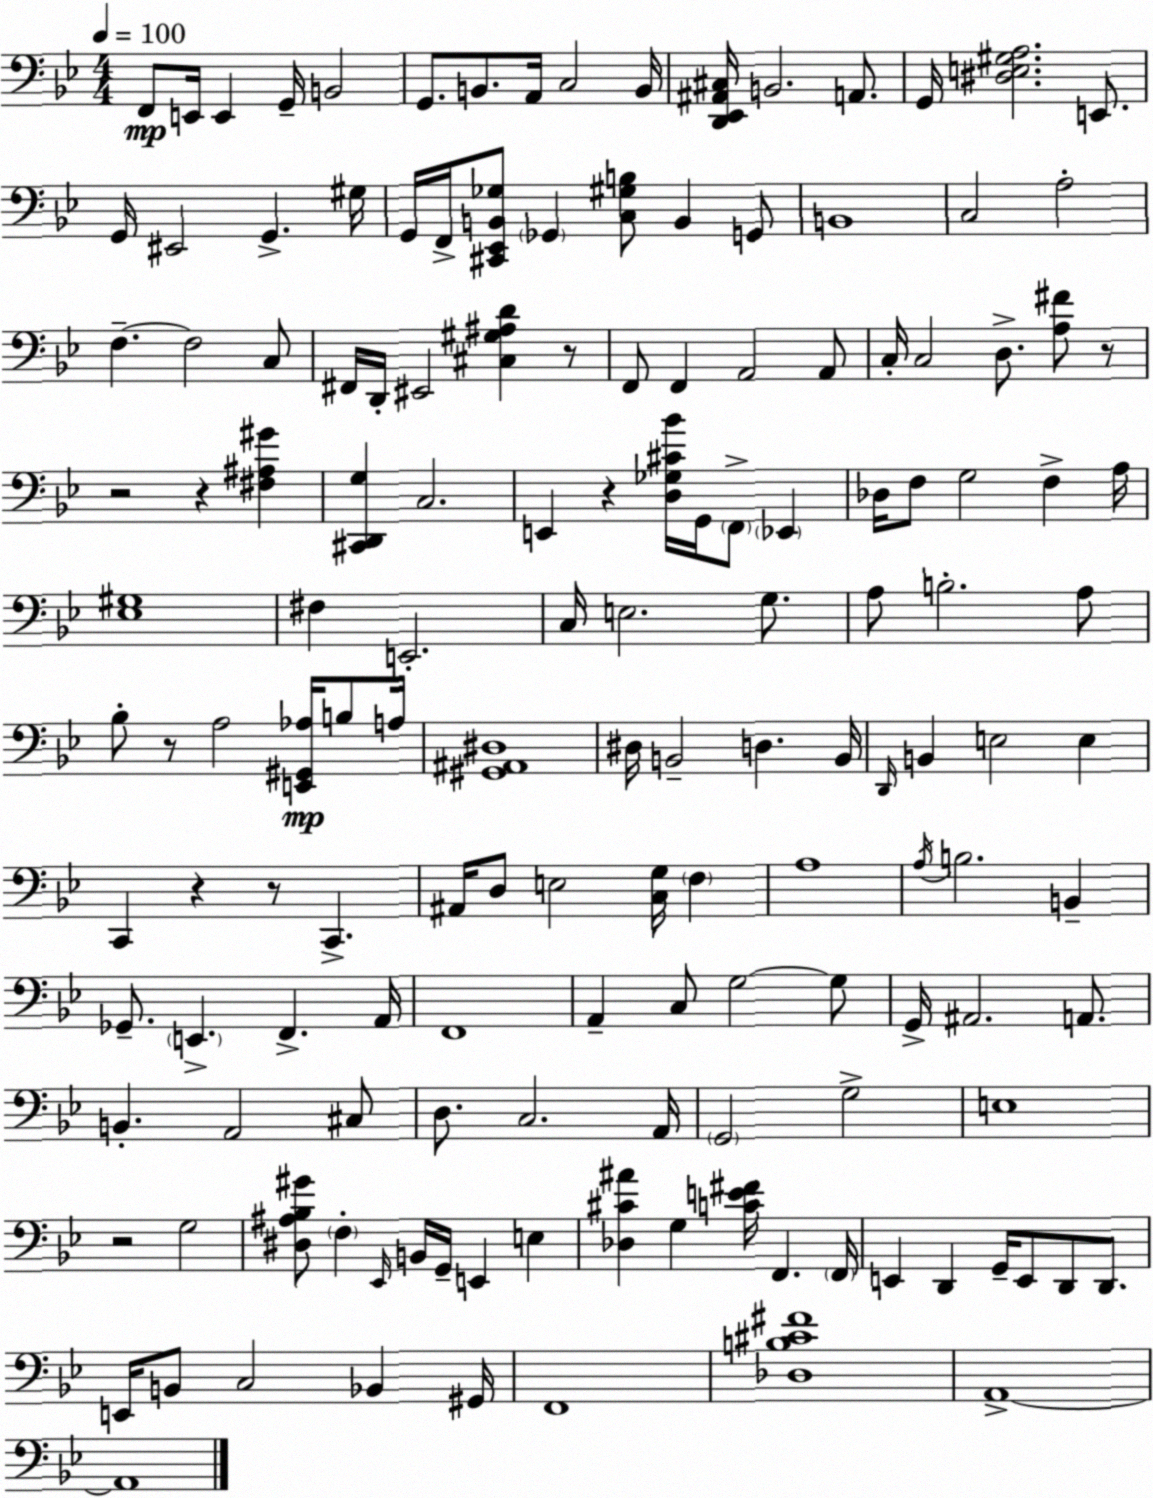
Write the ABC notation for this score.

X:1
T:
M:4/4
L:1/8
Q:1/4=100
K:Gm clef=bass
!mp!F,, =E,,/2 =E,,2 !tenuto!G,,/2 =B,,4 | G,,3/2 =B,,3/2 A,,/2 C,4 =B,,/2 | [D,,E,,^A,,^C,]/2 =B,,6 =A,,3/2 | G,,/2 [^D,=E,^G,A,]6 =E,,3/2 |
G,,/2 ^E,,4 !accent!G,,3 ^G,/2 | G,,/2 !accent!F,,/2 [^C,,E,,=B,,_G,] _G,,2 [=C,^G,=B,] =B,,2 =G,, | =B,,8 | C,4 .A,4 |
!tenuto!F,3- F,4 C, | ^F,,/2 .D,,/2 ^E,,4 [^C,^G,^A,D]2 z | F,, F,,2 A,,4 A,, | .C,/2 C,4 !accent!D,3/2 [A,^F] z |
z4 z2 [^F,^A,^G]2 | [^C,,D,,G,]2 =C,6 | =E,,2 z2 [D,_G,^CB]/2 =G,,/2 !accent!F,, _E,,2 | _D,/2 F, G,4 !accent!F,2 A,/2 |
[E,^G,]8 | ^F,2 .=E,,6 | C,/2 =E,6 G,3/2 | A, .=B,6 A, |
.B, z A,4 !mp![=E,,^G,,_A,]/2 =B, =A,/2 | [^G,,^A,,^D,]8 | ^D,/2 !tenuto!=B,,4 =D,3 =B,,/2 | {D,,/2} =B,,2 =E,4 =E,2 |
C,,2 z2 z !accent!C,,3 | ^A,,/2 D, =E,4 [C,G,]/2 F,2 | A,8 | {/A,/2} =B,6 !tenuto!=B,,2 |
!tenuto!_G,,3/2 !accent!=E,,3 !accent!F,,3 A,,/2 | F,,8 | !tenuto!A,,2 C, G,4- G, | !accent!G,,/2 ^A,,6 =A,,3/2 |
.=B,,3 A,,4 ^C, | D,3/2 C,6 A,,/2 | G,,4 !accent!G,4 | =E,8 |
z4 G,4 | [^D,^A,B,^G] .F,2 {E,,/2} =B,,/2 !tenuto!=G,,/2 =E,,2 =E,2 | [_D,^C^A]2 G,2 [=C=E^F]/2 =F,,3 =F,,/2 | =E,,2 D,,2 !tenuto!G,,/2 =E,, D,, D,,3/2 |
=E,,/2 =B,, C,4 _B,,2 ^G,,/2 | F,,8 | [_D,=B,^C^F]8 | !accent!A,,8- |
A,,8 |]